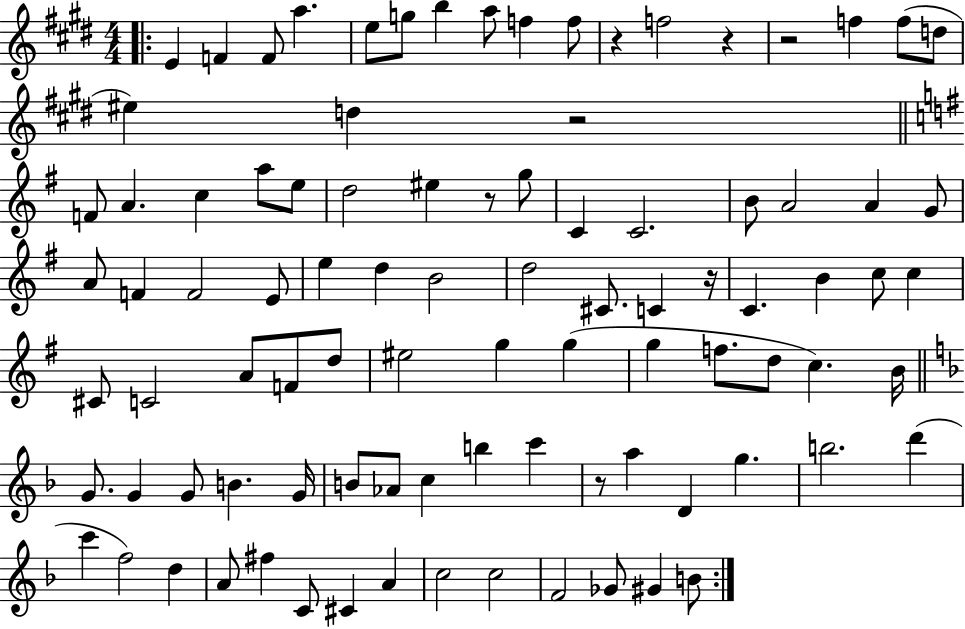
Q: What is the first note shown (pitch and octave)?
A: E4